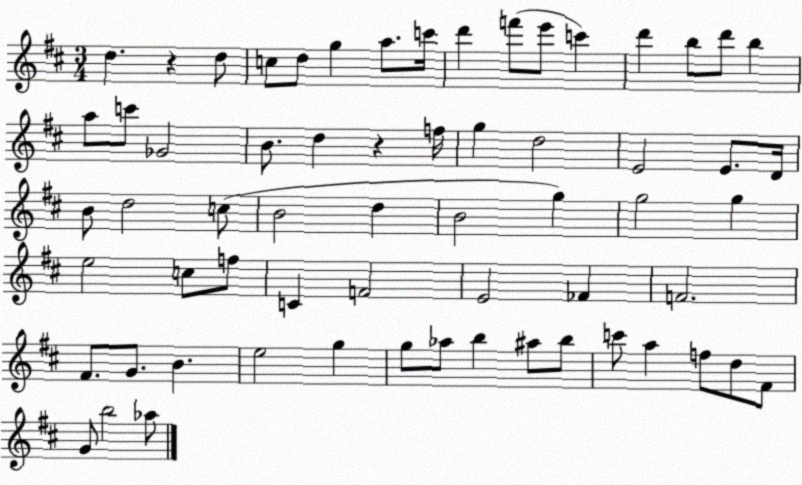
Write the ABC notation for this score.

X:1
T:
M:3/4
L:1/8
K:D
d3 z2 d | =c d g2 a3/2 =c'/2 | d'2 (=f' e' =c'2) | d'2 b d' b2 |
a =c' _G4 | B3/2 d2 z2 =f/2 | g2 d4 | E4 E3/2 D/2 |
B d4 (=c | B4 d2 | B4 g2) | g4 g2 |
e4 =c =f | =C2 =F4 | E4 _F2 | =F6 |
F3/2 G3/2 B3 | e4 g2 | g _a b2 ^a b | =c' a2 =f d ^F |
G b4 _a |]